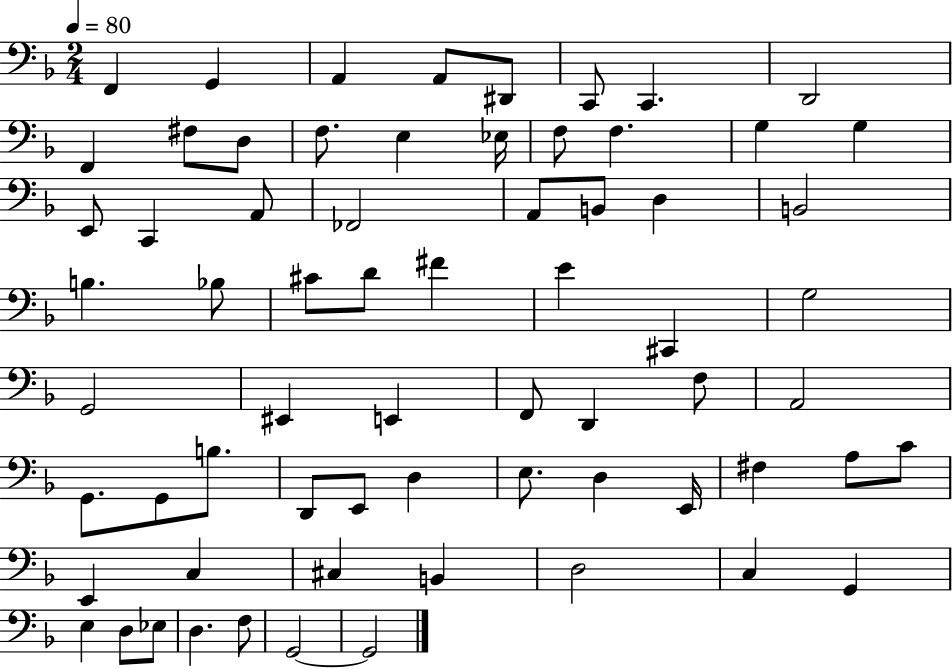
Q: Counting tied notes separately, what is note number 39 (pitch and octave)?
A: D2